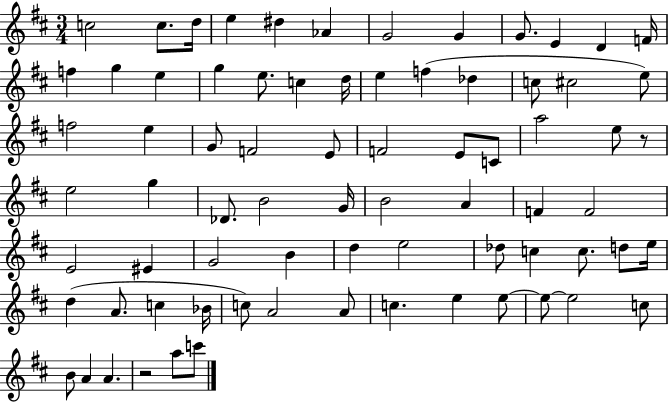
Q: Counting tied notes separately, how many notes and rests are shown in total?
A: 75